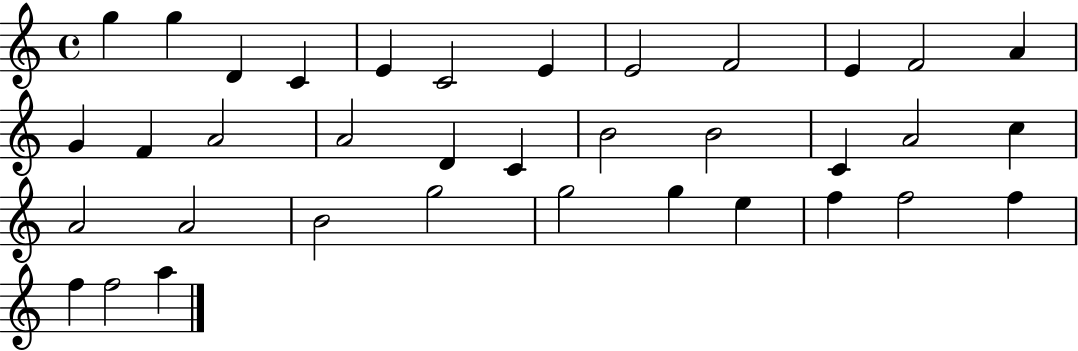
G5/q G5/q D4/q C4/q E4/q C4/h E4/q E4/h F4/h E4/q F4/h A4/q G4/q F4/q A4/h A4/h D4/q C4/q B4/h B4/h C4/q A4/h C5/q A4/h A4/h B4/h G5/h G5/h G5/q E5/q F5/q F5/h F5/q F5/q F5/h A5/q